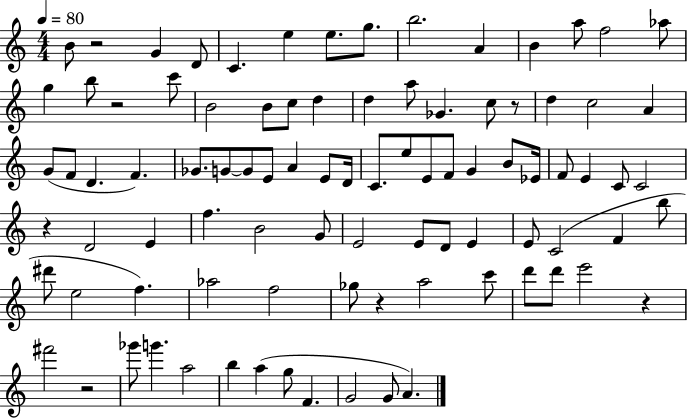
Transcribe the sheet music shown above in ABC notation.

X:1
T:
M:4/4
L:1/8
Q:1/4=80
K:C
B z4 G2 D | C3 e2 e3/2 g3/2 | b6 A2 | B2 a f4 _a |
g2 b z4 c' | B4 B c d2 | d2 a _G3 c z | d2 c4 A2 |
(G F D3 F3) | _G3/2 =G- =G E A2 E D/2 | C3/2 e E F G2 B _E/2 | F E2 C C4 |
z2 D4 E2 | f3 B4 G | E4 E D E2 | E (C4 F2 b |
^d' e4 f3) | _a4 f4 | _g z2 a4 c' | d' d' e'4 z2 |
^f'4 z4 | _g' =g'3 a4 | b2 (a2 g F3 | G4 G A3) |]